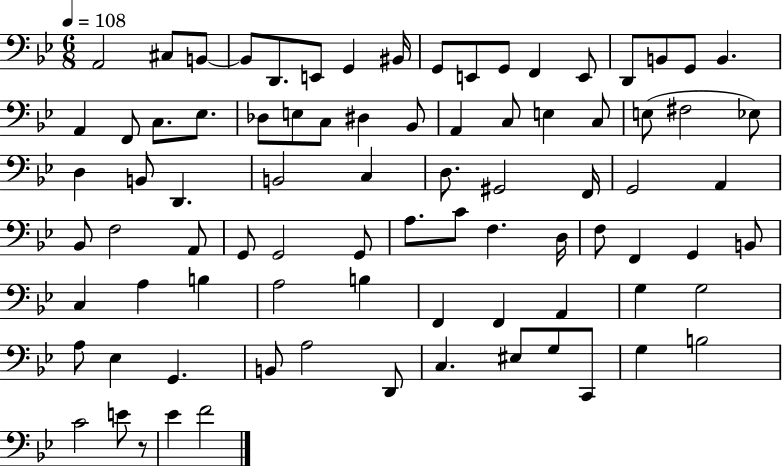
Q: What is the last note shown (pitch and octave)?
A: F4